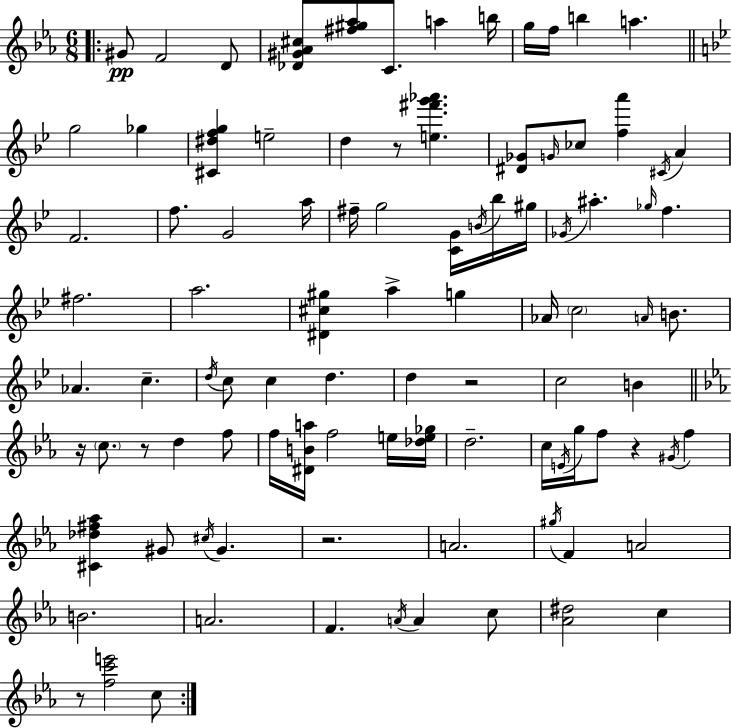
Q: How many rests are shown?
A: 7